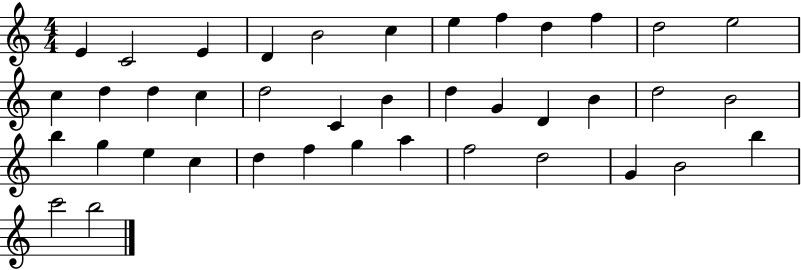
{
  \clef treble
  \numericTimeSignature
  \time 4/4
  \key c \major
  e'4 c'2 e'4 | d'4 b'2 c''4 | e''4 f''4 d''4 f''4 | d''2 e''2 | \break c''4 d''4 d''4 c''4 | d''2 c'4 b'4 | d''4 g'4 d'4 b'4 | d''2 b'2 | \break b''4 g''4 e''4 c''4 | d''4 f''4 g''4 a''4 | f''2 d''2 | g'4 b'2 b''4 | \break c'''2 b''2 | \bar "|."
}